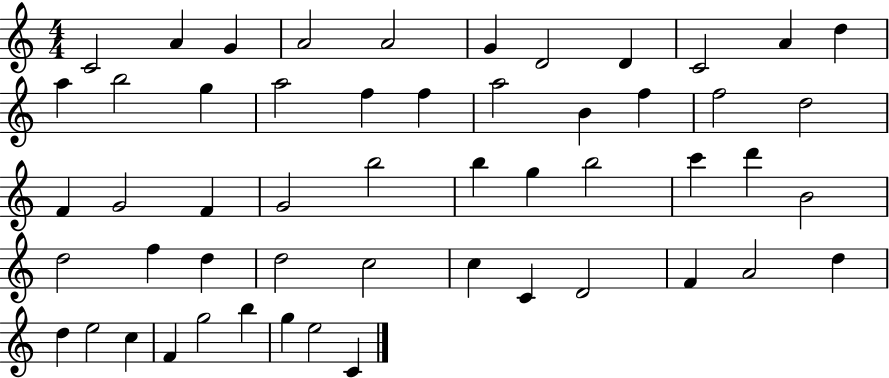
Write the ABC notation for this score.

X:1
T:
M:4/4
L:1/8
K:C
C4 A2 G2 | A4 A4 | G2 D4 D2 | C4 A2 d2 |
a2 b4 g2 | a4 f2 f2 | a4 B2 f2 | f4 d4 |
F2 G4 F2 | G4 b4 | b2 g2 b4 | c'2 d'2 B4 |
d4 f2 d2 | d4 c4 | c2 C2 D4 | F2 A4 d2 |
d2 e4 c2 | F2 g4 b2 | g2 e4 C2 |]